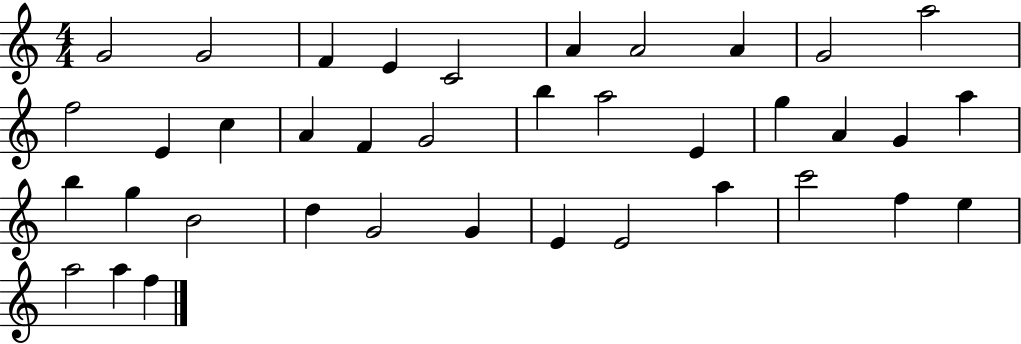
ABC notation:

X:1
T:
M:4/4
L:1/8
K:C
G4 G4 | F2 E2 C4 | A2 A4 A2 | G4 a4 |
f4 E2 c2 | A2 F2 G4 | b2 a4 E2 | g2 A2 G2 a2 |
b2 g2 B4 | d2 G4 G2 | E2 E4 a2 | c'4 f2 e2 |
a4 a2 f2 |]